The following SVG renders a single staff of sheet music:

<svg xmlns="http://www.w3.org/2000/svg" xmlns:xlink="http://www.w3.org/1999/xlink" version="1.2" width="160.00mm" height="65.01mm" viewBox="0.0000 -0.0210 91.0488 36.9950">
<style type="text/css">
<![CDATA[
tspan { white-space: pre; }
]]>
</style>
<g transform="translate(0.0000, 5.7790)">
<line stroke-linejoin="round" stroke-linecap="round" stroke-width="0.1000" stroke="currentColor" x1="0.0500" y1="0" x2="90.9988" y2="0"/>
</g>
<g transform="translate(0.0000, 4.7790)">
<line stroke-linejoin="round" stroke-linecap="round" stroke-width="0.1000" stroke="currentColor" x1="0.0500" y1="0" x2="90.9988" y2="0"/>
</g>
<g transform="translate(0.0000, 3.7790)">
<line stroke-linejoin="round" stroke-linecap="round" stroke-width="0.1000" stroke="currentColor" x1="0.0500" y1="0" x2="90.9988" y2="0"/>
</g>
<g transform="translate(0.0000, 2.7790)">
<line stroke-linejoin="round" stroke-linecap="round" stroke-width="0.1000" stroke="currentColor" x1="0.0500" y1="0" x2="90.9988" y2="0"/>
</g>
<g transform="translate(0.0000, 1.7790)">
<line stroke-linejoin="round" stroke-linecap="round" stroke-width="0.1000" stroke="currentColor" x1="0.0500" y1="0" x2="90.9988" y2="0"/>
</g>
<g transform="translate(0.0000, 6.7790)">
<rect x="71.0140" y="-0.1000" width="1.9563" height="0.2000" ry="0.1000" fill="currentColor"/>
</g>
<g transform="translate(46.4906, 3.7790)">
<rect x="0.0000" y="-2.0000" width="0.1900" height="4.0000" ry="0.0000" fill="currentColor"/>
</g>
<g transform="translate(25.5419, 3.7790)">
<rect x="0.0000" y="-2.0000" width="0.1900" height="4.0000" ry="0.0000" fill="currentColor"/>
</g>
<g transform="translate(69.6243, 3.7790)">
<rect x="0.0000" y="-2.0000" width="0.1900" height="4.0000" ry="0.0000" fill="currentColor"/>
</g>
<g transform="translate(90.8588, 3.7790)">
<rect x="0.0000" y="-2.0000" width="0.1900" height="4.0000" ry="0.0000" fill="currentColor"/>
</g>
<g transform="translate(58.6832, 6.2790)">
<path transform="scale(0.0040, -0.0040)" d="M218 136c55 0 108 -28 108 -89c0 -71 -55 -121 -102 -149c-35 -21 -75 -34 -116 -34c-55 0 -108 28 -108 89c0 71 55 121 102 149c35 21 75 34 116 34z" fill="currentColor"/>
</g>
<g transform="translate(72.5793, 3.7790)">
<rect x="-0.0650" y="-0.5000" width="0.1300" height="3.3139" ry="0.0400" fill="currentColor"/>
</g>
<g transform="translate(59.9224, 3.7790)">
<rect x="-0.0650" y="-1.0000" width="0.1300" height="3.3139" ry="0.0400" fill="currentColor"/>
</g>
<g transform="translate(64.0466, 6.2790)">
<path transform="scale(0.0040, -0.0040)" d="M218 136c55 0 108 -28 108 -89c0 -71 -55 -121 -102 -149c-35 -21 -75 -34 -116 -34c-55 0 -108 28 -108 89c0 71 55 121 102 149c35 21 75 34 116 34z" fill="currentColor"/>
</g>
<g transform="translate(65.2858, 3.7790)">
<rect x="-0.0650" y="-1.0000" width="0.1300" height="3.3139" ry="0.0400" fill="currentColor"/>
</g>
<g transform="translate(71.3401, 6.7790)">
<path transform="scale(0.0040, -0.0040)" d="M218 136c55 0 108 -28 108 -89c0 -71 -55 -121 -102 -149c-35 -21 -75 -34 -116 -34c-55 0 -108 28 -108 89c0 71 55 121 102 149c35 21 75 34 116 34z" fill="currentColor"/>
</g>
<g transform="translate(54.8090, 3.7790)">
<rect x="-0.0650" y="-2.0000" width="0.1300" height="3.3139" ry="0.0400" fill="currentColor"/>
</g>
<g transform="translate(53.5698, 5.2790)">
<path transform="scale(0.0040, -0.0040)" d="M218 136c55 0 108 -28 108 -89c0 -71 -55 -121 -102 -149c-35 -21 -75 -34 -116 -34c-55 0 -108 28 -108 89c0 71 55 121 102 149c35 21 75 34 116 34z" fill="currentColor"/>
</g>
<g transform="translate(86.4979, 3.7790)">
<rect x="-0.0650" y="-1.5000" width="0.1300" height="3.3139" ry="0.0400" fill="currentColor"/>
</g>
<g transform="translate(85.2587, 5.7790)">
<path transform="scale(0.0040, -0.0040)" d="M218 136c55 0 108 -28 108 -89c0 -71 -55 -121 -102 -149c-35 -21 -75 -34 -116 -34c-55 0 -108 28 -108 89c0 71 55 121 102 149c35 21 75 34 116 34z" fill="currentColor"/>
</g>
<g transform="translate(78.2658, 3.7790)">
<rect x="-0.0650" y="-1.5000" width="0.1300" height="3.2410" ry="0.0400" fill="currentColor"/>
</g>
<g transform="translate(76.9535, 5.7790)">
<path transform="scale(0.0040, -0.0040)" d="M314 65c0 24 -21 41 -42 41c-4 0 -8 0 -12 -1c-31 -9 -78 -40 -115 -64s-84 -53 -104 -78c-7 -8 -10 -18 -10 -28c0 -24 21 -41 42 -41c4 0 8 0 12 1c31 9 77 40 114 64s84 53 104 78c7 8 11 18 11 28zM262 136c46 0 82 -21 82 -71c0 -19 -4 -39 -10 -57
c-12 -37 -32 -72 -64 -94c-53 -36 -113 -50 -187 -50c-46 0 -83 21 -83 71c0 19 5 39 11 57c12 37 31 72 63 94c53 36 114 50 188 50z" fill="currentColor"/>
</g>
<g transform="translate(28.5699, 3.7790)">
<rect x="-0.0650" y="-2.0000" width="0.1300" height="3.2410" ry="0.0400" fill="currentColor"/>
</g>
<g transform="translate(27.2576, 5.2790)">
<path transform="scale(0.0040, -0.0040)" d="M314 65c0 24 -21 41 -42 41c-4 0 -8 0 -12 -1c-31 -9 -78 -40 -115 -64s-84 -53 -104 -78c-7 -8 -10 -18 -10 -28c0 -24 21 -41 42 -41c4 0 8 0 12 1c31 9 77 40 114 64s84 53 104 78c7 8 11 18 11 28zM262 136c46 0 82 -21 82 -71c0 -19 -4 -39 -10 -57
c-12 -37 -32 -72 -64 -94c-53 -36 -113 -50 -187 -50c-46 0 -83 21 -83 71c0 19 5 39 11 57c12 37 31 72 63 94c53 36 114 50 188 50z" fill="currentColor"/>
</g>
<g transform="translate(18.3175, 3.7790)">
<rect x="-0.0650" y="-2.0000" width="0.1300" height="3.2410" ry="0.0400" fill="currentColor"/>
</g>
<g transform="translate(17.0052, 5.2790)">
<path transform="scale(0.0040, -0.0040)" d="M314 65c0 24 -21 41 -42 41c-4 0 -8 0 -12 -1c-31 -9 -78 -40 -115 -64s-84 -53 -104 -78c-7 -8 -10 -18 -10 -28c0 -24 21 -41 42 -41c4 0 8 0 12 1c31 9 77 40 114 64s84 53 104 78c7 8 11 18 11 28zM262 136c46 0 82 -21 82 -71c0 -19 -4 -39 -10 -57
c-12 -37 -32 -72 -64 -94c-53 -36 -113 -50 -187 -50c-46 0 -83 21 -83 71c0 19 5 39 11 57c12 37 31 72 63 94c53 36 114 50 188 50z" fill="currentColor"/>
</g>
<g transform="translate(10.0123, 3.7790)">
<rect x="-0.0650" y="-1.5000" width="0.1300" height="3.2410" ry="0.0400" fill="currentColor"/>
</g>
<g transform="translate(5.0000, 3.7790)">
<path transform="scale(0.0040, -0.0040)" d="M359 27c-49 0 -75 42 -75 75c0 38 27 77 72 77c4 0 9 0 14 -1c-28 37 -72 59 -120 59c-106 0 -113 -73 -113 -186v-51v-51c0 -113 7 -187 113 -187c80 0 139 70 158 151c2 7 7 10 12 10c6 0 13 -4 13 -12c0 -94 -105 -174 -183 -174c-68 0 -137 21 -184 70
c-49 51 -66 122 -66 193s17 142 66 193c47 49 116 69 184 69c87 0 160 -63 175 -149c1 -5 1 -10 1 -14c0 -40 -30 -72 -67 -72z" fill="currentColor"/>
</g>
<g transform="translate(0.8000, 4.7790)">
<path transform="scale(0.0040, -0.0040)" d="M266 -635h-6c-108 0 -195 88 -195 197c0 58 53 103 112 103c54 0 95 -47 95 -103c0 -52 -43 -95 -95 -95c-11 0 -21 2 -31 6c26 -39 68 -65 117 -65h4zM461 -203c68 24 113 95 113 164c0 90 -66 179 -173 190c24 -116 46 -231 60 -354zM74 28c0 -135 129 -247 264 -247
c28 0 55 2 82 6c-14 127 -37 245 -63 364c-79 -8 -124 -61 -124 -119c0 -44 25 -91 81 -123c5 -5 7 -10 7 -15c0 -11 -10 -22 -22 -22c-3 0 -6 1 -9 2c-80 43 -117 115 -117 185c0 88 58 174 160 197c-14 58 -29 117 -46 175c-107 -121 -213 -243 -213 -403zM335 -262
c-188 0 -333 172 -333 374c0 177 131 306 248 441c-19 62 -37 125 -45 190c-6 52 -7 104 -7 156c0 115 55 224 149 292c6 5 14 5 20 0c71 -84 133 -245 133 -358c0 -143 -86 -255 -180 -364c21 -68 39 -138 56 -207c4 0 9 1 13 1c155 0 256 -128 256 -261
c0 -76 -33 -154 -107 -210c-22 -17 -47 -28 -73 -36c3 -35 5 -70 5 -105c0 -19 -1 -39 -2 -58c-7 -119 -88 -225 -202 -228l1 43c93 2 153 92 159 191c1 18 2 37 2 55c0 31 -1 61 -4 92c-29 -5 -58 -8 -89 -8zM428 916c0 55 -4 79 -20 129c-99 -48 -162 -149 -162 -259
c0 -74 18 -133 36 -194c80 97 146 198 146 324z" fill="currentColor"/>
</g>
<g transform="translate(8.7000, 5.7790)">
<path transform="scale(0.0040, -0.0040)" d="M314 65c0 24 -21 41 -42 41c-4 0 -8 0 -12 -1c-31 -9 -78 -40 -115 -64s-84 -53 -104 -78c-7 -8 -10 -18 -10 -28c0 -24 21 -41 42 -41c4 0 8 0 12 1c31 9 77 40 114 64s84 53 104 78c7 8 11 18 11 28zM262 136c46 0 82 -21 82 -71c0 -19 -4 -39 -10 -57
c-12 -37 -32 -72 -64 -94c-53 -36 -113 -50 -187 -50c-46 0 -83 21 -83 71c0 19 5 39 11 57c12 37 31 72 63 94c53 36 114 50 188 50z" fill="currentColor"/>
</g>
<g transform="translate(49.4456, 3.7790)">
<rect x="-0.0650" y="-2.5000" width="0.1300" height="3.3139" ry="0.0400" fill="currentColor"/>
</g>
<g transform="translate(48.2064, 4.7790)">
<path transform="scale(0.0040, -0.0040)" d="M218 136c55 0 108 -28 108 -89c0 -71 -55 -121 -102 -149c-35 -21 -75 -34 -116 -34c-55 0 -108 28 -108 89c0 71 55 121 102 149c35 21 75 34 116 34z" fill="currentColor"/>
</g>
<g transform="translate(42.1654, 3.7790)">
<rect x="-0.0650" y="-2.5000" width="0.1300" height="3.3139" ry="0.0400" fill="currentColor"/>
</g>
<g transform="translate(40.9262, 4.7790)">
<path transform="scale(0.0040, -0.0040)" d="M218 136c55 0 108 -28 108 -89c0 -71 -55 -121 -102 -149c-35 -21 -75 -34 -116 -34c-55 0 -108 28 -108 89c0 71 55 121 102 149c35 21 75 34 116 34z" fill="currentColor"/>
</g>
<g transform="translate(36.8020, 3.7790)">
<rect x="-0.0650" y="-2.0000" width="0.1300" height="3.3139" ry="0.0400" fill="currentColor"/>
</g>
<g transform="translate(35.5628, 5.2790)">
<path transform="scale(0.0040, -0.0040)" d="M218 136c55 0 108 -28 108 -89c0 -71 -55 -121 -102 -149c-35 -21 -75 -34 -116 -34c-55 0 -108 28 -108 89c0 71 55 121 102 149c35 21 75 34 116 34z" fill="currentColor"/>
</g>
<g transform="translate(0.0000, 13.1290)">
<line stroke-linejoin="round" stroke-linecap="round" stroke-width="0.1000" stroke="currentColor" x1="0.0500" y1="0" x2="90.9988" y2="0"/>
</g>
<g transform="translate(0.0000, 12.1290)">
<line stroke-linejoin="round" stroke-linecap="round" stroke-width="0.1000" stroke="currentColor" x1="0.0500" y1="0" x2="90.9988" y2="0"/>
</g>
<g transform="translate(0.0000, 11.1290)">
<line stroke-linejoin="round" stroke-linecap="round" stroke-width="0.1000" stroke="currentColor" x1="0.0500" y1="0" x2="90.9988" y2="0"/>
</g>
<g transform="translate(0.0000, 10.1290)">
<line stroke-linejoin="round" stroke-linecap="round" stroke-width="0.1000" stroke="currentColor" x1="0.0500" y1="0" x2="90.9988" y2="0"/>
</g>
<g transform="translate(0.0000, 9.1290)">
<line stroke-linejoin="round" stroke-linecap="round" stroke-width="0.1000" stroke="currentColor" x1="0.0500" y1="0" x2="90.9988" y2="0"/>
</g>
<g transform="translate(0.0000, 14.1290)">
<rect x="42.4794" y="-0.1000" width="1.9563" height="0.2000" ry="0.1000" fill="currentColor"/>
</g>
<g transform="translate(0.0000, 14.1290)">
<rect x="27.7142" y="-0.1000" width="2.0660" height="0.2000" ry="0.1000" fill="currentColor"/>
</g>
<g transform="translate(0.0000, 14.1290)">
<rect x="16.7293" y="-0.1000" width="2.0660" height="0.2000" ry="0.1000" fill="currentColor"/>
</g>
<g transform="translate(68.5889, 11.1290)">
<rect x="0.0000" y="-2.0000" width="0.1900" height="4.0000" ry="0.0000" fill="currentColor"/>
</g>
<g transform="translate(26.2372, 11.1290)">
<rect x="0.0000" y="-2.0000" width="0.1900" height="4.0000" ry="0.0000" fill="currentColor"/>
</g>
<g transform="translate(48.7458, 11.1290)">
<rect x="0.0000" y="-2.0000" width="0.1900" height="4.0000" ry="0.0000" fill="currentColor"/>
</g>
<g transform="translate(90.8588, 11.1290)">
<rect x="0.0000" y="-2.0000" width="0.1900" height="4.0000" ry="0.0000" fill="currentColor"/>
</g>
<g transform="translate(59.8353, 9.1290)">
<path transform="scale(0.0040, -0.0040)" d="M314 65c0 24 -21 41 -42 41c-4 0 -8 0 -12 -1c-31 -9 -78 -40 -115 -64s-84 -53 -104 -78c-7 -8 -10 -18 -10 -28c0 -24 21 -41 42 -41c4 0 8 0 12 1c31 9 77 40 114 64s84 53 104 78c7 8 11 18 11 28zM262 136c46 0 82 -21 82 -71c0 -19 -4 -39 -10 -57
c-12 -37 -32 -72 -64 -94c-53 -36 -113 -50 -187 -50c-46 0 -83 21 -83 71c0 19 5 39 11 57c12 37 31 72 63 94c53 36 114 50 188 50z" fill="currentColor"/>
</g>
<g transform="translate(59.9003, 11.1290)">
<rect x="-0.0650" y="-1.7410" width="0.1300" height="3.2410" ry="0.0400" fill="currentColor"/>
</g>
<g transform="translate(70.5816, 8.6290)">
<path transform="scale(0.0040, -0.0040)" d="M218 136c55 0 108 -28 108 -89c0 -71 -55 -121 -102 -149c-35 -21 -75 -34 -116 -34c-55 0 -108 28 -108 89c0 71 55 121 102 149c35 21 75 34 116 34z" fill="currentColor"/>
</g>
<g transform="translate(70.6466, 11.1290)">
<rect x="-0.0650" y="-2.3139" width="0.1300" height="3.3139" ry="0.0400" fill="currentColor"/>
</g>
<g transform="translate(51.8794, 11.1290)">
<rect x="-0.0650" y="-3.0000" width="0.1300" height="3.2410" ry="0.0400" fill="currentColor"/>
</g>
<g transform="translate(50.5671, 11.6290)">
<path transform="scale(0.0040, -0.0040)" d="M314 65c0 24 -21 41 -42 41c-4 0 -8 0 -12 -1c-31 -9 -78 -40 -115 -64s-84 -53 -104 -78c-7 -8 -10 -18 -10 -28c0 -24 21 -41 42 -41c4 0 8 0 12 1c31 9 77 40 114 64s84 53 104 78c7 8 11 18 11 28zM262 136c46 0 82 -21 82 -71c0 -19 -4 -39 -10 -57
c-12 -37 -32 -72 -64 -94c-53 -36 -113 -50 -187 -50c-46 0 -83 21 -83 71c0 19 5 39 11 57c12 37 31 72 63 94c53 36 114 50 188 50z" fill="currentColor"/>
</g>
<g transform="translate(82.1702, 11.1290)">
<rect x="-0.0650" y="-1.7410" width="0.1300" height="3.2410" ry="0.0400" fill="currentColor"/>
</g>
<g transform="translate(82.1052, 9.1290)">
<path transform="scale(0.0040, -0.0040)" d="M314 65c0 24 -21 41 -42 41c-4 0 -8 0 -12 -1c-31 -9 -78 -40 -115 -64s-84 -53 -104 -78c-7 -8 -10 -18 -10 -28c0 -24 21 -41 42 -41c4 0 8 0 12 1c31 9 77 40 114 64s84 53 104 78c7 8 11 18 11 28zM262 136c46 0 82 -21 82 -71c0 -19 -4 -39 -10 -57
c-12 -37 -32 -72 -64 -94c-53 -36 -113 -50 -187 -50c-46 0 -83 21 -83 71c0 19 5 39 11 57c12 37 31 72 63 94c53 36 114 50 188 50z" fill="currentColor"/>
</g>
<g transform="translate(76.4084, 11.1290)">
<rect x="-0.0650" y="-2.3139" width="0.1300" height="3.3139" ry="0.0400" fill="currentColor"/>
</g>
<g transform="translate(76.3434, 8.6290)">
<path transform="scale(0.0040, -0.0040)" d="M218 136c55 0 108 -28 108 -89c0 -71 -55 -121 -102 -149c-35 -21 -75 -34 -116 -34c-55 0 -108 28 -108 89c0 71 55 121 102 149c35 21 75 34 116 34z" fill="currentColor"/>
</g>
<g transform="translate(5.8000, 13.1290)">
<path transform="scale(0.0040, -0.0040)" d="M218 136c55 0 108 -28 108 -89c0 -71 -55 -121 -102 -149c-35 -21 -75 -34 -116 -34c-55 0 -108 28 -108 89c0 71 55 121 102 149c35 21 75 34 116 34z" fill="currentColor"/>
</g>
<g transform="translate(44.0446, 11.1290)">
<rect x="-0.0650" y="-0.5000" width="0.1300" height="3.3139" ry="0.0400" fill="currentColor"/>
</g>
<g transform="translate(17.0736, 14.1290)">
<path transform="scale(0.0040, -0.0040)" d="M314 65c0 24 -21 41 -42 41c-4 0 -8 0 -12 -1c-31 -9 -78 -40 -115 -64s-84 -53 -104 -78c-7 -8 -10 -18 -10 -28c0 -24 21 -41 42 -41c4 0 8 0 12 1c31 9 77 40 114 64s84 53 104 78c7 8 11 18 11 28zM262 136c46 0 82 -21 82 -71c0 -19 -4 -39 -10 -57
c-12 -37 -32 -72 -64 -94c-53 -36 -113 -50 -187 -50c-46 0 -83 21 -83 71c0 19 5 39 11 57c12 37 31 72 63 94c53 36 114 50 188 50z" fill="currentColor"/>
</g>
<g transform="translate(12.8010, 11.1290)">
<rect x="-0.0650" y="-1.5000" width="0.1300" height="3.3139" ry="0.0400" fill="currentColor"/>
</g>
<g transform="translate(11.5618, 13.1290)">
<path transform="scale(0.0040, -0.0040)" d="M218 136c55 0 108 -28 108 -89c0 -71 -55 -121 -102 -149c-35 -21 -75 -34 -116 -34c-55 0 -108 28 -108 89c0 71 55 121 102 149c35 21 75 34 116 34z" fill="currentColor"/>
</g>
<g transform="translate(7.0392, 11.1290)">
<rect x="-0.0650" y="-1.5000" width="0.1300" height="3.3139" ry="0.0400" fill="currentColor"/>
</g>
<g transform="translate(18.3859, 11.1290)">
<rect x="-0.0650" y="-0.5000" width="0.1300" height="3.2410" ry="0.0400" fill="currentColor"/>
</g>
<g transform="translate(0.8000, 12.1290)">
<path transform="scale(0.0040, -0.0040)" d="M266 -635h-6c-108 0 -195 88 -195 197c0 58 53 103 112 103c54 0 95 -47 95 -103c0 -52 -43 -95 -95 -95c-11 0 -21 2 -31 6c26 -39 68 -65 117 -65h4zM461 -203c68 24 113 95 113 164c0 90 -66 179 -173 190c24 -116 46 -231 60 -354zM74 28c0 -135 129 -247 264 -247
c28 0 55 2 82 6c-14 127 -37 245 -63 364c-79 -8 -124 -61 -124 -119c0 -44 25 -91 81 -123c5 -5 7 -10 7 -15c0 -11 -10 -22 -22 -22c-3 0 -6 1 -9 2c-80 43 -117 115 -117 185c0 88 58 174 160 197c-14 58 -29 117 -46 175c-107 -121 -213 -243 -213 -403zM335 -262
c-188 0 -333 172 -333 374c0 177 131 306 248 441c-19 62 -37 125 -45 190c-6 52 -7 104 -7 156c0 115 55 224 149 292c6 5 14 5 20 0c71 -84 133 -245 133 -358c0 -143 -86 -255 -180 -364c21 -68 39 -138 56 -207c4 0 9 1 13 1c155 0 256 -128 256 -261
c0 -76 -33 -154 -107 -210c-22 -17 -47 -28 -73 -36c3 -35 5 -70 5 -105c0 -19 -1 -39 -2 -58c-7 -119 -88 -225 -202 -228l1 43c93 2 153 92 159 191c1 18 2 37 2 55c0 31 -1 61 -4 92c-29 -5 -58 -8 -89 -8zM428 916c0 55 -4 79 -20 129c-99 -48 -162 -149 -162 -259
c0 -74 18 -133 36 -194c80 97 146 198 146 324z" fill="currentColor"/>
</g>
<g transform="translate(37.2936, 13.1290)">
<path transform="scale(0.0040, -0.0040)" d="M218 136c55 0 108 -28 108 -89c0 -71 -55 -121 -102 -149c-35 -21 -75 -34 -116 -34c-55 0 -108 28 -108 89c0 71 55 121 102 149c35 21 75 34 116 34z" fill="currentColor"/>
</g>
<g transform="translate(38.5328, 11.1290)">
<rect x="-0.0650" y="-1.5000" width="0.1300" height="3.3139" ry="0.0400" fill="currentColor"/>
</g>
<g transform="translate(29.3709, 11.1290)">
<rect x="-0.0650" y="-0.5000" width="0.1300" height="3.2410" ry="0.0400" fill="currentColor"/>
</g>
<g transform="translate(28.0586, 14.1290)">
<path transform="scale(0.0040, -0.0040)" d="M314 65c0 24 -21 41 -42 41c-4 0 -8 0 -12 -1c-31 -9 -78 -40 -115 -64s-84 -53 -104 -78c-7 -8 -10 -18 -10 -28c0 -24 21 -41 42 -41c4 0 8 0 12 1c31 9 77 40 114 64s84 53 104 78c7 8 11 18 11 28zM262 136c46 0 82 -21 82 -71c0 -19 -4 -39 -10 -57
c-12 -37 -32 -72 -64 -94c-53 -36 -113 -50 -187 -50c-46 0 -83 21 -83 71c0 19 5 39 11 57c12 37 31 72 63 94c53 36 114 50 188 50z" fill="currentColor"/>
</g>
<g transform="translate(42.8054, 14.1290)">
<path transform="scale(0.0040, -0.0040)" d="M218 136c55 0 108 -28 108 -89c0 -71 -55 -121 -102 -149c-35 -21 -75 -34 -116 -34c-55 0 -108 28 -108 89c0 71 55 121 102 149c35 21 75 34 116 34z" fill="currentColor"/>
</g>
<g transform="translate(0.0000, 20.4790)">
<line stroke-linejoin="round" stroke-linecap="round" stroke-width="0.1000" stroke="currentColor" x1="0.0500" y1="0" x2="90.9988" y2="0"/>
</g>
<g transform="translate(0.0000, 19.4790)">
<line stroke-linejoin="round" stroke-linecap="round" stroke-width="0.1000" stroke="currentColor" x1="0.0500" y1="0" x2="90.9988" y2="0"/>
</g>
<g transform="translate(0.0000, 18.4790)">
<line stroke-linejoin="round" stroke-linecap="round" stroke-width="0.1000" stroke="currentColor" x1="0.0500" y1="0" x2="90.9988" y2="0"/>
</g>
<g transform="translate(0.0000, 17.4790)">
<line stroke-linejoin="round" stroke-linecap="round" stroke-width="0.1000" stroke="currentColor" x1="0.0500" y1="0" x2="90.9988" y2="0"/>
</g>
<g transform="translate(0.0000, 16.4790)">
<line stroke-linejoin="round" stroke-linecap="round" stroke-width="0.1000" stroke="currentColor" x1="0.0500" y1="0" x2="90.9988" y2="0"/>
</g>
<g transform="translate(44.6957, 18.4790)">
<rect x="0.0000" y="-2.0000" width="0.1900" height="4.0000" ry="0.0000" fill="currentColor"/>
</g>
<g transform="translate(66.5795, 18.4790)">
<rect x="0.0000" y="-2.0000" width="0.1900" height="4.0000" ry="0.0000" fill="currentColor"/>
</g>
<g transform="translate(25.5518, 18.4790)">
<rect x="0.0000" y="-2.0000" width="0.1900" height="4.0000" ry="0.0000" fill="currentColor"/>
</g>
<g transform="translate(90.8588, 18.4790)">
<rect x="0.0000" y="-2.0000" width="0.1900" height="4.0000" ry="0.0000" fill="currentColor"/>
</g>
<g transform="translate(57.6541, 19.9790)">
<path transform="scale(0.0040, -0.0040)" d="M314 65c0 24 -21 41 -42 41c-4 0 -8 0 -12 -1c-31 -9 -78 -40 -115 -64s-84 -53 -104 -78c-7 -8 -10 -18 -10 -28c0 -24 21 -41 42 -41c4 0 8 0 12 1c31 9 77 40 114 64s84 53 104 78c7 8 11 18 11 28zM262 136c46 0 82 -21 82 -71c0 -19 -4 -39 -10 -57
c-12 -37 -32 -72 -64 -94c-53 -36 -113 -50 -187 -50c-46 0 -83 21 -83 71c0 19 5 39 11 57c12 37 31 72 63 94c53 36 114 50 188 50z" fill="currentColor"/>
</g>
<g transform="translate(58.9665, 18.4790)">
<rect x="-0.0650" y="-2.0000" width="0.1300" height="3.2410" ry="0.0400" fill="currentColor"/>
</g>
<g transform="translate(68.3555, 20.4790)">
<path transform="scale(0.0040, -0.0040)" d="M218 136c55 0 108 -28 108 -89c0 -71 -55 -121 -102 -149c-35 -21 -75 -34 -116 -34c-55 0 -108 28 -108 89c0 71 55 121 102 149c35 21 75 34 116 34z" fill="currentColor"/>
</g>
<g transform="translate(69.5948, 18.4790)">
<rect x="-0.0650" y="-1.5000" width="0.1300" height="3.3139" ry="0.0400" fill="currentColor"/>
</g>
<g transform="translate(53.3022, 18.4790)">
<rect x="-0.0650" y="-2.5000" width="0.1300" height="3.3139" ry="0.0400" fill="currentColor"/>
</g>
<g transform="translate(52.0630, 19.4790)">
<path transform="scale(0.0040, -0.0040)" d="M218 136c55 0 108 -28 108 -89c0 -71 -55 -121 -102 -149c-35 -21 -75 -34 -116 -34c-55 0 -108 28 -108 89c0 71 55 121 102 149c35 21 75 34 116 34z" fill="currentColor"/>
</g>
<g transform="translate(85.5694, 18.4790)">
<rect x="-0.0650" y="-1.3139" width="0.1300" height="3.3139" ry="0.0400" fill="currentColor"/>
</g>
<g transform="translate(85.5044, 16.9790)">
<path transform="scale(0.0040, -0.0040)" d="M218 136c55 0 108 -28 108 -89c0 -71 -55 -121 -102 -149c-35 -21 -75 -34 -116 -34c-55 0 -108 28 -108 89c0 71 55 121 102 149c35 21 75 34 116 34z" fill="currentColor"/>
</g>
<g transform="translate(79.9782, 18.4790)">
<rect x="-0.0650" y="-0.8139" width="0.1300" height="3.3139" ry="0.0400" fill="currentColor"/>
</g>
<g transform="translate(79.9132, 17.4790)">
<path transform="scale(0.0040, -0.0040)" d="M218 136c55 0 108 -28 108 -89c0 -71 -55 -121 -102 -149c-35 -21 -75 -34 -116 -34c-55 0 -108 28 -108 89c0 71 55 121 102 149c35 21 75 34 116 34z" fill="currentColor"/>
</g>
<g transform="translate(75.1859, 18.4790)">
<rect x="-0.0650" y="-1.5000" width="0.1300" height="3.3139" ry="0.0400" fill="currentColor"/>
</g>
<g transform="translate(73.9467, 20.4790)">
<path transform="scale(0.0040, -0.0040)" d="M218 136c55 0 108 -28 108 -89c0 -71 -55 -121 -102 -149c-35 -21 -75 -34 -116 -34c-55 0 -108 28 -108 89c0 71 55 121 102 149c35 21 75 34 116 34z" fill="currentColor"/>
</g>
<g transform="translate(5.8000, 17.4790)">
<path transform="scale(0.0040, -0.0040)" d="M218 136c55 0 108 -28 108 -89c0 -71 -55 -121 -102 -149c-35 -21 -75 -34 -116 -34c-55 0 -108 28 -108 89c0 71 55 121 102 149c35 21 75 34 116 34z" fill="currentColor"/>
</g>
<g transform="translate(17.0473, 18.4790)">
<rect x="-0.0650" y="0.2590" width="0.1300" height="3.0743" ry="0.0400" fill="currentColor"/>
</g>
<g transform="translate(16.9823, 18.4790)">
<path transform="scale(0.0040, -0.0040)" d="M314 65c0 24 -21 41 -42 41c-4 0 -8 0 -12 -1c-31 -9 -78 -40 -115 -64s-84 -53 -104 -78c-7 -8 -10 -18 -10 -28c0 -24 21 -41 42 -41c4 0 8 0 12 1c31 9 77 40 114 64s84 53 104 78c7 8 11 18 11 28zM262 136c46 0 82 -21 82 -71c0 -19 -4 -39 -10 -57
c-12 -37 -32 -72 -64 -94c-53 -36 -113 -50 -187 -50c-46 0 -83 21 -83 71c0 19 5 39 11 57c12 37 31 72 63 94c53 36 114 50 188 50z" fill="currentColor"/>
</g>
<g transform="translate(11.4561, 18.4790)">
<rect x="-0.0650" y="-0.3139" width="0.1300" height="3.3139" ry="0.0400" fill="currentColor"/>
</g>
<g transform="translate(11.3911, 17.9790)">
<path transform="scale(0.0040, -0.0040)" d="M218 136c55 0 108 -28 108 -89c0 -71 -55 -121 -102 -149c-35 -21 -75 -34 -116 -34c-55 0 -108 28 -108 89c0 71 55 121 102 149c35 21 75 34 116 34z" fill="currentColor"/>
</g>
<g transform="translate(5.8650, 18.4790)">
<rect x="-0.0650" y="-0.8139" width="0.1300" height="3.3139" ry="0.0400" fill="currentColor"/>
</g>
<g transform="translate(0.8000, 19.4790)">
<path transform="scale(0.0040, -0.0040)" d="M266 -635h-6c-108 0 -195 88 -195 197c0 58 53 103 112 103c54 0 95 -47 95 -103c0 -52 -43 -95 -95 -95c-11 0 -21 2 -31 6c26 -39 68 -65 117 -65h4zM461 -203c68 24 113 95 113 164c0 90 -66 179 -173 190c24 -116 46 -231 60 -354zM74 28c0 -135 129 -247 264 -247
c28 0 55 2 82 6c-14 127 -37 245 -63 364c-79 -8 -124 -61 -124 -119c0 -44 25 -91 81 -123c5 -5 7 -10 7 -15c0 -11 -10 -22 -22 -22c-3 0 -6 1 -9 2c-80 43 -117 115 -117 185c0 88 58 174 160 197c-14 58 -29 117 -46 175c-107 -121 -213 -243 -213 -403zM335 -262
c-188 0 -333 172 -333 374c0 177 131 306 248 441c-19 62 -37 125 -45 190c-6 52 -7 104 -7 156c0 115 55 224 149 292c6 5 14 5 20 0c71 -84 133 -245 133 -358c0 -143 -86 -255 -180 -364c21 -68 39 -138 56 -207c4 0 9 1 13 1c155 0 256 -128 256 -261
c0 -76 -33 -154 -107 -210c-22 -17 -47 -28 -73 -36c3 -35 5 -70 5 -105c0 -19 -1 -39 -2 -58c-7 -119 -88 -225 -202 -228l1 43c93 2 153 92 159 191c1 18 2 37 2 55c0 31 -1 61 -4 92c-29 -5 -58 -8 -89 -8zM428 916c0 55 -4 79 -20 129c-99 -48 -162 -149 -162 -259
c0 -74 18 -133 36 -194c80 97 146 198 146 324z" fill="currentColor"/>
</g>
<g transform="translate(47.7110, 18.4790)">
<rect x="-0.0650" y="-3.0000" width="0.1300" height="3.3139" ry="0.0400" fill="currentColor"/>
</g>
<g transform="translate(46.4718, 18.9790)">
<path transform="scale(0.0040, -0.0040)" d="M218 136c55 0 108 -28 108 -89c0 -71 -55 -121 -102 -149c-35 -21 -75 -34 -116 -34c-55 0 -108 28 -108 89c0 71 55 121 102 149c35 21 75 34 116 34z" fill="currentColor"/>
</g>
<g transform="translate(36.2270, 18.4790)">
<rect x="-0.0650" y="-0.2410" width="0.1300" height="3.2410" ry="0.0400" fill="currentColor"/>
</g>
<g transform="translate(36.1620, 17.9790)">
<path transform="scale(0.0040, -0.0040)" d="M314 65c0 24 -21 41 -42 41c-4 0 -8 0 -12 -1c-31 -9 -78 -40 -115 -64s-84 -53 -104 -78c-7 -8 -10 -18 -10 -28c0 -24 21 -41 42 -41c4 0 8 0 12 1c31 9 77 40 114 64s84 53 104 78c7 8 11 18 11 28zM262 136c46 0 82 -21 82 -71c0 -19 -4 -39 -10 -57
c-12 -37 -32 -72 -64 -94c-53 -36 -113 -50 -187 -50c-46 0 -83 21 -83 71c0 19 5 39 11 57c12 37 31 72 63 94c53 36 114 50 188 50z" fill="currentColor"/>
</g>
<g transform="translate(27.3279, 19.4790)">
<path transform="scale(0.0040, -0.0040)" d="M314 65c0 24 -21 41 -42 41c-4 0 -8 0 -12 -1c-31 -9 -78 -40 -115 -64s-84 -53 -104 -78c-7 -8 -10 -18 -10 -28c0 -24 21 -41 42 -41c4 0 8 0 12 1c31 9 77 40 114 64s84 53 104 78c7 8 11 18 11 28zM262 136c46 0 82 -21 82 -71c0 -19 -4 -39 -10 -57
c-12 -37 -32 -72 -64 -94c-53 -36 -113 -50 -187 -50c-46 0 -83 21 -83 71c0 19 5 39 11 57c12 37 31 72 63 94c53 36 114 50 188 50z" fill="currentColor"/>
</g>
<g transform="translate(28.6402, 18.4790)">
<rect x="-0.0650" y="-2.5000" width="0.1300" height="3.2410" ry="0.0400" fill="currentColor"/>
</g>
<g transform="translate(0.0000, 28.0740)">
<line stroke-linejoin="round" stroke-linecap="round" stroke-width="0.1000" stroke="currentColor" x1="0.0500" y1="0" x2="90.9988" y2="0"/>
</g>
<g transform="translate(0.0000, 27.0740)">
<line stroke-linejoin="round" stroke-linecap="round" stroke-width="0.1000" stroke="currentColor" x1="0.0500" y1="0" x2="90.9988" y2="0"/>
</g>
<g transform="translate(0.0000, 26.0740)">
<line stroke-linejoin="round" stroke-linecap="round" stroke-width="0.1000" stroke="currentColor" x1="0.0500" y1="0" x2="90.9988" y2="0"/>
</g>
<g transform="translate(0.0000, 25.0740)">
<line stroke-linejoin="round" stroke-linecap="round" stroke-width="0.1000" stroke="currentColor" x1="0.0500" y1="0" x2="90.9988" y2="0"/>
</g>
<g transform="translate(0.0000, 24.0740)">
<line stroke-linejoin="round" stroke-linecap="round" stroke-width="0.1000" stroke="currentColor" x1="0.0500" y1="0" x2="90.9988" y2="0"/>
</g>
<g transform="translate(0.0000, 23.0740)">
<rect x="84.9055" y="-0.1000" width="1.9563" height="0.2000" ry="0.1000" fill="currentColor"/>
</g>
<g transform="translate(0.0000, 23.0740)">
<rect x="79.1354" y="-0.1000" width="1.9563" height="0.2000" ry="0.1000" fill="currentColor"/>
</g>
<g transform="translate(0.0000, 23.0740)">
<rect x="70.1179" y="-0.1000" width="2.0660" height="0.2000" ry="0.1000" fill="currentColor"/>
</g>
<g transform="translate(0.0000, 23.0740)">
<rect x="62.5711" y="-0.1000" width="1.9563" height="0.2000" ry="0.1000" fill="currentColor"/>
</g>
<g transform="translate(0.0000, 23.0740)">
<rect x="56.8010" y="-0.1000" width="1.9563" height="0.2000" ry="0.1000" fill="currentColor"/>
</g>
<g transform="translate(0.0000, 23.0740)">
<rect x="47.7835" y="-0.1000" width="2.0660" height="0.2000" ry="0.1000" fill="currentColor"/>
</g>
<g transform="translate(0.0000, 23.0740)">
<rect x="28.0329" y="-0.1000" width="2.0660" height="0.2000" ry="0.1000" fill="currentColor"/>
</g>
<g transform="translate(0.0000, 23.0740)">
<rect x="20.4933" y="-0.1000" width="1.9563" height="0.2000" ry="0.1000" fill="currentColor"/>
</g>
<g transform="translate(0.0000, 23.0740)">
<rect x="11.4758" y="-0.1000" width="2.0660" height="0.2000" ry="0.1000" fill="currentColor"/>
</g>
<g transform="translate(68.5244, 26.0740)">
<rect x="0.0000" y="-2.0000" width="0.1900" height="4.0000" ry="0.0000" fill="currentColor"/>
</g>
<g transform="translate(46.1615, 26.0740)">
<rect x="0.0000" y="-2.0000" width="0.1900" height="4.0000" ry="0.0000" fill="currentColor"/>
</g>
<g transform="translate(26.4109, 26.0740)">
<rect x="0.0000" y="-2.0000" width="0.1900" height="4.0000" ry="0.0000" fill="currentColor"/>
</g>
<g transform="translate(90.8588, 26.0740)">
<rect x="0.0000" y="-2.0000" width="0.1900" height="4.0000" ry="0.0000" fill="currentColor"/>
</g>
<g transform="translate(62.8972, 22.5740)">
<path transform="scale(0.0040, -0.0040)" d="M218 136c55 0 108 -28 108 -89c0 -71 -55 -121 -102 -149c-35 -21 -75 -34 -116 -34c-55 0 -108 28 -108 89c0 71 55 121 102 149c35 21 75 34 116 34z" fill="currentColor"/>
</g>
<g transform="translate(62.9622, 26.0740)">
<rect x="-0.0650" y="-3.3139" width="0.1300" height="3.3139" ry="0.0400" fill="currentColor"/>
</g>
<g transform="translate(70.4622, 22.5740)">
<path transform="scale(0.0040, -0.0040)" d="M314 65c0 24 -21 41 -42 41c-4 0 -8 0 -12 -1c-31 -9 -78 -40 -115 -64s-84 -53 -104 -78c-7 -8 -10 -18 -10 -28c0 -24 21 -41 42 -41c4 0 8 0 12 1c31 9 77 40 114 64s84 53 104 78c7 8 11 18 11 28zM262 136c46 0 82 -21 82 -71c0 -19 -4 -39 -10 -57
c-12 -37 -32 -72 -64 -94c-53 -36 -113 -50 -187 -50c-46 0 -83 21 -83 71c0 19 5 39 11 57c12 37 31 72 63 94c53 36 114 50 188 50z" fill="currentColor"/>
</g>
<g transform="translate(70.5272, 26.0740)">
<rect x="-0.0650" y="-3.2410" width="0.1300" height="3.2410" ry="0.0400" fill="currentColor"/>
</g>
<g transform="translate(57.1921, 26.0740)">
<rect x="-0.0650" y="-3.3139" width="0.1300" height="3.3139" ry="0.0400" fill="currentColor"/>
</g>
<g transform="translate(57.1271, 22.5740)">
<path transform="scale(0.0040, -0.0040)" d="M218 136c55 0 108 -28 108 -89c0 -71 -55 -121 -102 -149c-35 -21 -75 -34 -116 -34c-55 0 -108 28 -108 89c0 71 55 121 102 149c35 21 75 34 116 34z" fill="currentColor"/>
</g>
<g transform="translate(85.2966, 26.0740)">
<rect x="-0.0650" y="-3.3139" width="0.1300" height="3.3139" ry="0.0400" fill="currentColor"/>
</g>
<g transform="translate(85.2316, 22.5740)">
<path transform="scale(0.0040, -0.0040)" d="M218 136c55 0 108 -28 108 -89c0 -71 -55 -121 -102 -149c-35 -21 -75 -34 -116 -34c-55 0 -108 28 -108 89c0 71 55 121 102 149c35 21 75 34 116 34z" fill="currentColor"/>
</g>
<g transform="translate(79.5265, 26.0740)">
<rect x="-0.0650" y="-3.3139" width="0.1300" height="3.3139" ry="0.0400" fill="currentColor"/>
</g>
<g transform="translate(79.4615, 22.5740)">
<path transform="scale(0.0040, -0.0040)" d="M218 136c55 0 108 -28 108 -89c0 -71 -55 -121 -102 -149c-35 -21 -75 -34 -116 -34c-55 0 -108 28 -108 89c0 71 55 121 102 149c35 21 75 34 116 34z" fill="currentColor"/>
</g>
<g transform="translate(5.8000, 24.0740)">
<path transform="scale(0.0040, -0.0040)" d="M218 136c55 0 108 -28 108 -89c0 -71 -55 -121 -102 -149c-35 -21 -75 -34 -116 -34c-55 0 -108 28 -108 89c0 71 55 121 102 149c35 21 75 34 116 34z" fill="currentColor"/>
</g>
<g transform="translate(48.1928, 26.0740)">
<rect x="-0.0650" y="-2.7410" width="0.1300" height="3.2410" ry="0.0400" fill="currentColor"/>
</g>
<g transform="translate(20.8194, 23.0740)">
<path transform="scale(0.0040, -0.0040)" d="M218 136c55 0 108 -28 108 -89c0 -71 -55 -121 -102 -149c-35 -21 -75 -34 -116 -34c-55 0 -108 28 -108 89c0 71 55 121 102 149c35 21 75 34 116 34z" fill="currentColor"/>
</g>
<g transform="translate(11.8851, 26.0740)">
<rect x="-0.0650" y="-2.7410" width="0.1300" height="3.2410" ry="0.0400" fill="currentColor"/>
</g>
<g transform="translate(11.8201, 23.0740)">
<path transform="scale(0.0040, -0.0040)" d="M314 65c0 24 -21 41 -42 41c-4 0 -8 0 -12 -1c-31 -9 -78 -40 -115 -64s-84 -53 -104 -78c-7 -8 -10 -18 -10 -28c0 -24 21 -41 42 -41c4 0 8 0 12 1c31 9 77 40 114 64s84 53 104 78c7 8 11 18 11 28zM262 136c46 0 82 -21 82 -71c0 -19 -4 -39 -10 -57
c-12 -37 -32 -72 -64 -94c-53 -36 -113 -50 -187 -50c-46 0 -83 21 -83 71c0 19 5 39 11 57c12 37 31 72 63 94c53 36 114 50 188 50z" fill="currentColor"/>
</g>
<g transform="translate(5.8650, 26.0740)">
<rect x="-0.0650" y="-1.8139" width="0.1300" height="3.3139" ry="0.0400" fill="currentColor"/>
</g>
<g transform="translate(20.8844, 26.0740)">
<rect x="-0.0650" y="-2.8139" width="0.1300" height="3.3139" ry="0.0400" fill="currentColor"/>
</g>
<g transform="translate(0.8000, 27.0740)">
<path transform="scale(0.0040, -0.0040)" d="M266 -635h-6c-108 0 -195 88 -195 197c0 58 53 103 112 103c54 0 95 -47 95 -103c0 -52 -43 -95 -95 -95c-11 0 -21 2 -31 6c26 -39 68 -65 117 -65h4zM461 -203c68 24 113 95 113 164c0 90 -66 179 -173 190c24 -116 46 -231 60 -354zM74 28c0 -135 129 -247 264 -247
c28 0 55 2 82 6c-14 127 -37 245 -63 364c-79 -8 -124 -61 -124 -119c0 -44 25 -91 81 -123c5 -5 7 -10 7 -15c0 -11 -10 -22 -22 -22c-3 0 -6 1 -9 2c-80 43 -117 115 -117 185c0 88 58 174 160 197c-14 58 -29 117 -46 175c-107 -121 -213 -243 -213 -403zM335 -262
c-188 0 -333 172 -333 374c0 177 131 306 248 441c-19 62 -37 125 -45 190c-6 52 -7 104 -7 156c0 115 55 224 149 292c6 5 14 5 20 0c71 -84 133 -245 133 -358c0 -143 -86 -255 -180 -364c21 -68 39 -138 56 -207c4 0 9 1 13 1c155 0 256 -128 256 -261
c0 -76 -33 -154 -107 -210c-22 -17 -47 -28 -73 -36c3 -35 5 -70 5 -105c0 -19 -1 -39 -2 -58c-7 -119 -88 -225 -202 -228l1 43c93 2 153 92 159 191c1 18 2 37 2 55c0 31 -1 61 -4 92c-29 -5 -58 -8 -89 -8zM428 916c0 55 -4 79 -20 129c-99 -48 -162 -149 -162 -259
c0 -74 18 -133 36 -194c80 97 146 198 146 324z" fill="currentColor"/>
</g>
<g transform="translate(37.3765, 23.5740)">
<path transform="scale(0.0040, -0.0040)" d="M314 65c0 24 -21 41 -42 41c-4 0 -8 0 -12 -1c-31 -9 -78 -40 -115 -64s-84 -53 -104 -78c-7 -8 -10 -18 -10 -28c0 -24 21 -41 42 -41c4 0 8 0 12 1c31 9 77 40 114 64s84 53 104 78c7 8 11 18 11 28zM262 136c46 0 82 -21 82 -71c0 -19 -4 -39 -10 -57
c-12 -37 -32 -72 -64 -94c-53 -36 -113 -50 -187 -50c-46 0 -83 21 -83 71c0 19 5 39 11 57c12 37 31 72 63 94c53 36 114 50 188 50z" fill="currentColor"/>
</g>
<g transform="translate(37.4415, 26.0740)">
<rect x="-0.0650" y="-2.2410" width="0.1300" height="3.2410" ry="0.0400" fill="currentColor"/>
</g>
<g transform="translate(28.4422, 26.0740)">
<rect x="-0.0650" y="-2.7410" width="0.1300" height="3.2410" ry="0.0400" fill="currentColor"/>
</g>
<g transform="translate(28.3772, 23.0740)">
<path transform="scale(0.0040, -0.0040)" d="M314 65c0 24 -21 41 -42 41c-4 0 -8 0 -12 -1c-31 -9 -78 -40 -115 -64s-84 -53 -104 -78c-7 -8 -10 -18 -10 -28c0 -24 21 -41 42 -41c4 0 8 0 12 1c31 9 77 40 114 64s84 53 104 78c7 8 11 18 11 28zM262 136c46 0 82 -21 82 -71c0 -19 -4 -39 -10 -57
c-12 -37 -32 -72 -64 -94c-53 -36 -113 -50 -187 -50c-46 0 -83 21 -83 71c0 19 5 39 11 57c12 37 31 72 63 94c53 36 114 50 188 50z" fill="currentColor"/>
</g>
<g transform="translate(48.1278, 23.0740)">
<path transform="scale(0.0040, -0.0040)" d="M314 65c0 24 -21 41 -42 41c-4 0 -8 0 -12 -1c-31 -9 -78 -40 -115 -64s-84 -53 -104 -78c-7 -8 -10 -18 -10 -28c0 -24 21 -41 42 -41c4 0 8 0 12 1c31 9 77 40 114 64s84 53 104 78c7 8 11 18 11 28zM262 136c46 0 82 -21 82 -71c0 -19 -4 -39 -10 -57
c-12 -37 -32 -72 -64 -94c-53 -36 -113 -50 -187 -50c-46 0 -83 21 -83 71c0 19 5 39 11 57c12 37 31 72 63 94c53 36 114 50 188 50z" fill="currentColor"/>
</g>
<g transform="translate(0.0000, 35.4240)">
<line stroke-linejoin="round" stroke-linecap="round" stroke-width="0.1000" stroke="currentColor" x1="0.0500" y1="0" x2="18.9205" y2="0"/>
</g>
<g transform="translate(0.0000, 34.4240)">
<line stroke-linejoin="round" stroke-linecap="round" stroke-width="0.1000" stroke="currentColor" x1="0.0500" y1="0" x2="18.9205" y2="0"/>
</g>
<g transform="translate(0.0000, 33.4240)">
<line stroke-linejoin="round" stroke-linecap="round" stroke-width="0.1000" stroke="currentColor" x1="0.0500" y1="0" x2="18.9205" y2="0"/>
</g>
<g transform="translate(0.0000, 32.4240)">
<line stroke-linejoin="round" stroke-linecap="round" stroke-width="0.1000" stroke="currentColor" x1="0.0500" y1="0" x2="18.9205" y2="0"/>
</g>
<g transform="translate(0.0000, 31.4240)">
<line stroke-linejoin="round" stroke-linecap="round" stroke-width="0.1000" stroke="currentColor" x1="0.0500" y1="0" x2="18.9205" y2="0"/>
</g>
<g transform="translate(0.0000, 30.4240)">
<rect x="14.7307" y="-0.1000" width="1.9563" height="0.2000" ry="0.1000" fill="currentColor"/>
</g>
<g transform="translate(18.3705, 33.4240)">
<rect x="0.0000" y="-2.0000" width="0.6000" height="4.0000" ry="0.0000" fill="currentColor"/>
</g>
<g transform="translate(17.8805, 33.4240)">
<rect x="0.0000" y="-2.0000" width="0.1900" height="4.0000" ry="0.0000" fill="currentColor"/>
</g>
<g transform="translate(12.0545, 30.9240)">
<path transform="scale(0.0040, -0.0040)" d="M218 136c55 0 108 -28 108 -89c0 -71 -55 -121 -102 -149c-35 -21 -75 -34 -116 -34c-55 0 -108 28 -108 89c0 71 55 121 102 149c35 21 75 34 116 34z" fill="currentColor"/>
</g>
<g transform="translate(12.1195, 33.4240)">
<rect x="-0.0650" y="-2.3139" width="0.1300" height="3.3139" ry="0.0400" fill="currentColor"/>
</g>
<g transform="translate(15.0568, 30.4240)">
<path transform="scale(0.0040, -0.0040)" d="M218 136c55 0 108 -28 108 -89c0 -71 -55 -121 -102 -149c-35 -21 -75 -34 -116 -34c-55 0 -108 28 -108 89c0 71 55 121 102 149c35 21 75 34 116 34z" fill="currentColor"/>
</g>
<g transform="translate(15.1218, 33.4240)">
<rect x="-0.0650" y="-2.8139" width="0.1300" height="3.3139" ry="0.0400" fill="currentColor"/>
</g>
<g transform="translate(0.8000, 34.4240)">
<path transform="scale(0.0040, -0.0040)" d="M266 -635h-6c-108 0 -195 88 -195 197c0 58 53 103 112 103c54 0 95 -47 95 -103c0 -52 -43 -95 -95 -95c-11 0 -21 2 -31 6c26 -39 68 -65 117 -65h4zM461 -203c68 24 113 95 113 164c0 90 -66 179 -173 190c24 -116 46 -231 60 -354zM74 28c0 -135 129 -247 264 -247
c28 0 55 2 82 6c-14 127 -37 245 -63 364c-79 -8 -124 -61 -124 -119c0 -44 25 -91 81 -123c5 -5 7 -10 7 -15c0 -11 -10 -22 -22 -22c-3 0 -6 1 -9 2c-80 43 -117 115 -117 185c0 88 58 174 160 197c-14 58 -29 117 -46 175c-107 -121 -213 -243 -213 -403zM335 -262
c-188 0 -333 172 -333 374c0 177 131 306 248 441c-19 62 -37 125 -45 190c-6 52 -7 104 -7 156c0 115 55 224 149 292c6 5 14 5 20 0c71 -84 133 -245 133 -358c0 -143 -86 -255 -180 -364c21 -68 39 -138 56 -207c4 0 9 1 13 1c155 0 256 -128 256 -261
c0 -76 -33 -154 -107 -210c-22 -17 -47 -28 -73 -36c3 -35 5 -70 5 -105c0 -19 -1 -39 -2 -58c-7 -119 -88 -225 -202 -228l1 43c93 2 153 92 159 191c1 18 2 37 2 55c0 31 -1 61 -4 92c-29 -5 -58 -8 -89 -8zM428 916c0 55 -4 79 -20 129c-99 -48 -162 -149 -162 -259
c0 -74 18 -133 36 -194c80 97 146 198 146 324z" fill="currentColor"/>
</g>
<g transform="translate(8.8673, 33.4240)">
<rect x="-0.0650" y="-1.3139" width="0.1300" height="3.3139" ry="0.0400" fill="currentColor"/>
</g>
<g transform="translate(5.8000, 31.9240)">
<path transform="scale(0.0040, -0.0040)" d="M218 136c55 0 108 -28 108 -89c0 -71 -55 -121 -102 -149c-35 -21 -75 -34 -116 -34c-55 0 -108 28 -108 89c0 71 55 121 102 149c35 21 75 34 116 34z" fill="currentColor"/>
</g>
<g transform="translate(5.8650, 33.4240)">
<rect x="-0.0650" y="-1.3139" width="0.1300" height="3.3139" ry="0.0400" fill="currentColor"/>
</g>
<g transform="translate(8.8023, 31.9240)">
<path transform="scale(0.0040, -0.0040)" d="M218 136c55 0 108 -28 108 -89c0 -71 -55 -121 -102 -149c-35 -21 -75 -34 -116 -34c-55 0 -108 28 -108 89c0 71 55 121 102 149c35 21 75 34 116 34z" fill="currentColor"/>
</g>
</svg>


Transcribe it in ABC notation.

X:1
T:
M:C
L:1/8
K:C
E4 F4 | F4 F2 G2 | G2 F2 D2 D2 | C2 E4 E2 |
E2 E2 C4 | C4 E2 C2 | A4 f4 | g2 g2 f4 |
d2 c2 B4 | G4 c4 | A2 G2 F4 | E2 E2 d2 e2 |
f2 a4 a2 | a4 g4 | a4 b2 b2 | b4 b2 b2 |
e2 e2 g2 a2 |]